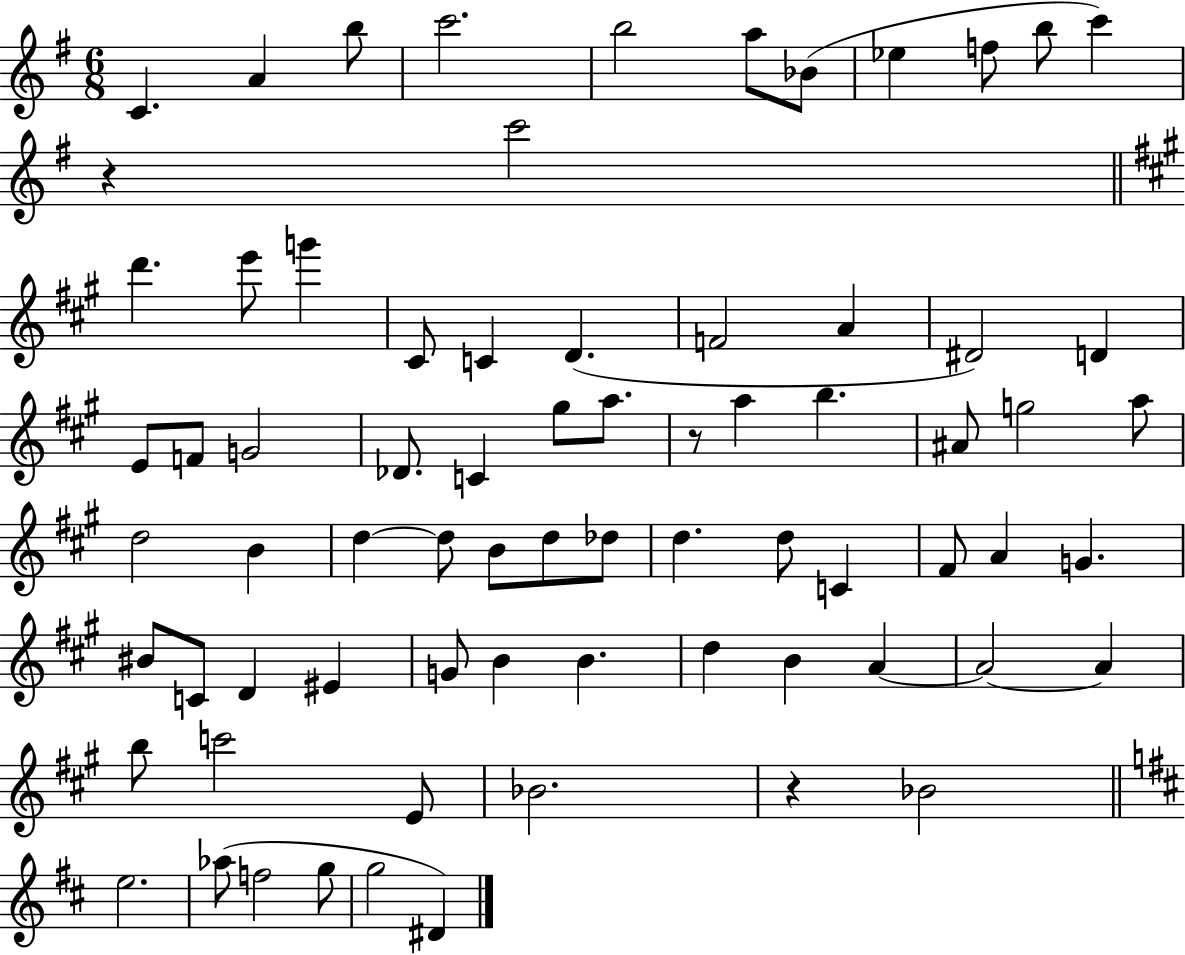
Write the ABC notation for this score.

X:1
T:
M:6/8
L:1/8
K:G
C3 A2 b | c'6 | b4 a (_B | _e2 =f b c'2) |
z2 c'4 ||
K:A
d'3 e' =g'2 | C =C2 (D3 | =F4 A2 | ^D4) =D2 |
E =F =G4 | _D3/2 =C2 g a3/2 | z a2 b3 | ^A =g4 =a |
d4 B2 | d2- d B d _d | d3 d =C2 | F A2 =G3 |
^B =C D2 ^E2 | =G B2 B3 | d2 B2 A2- | A4- A2 |
b =c'4 E | _B6 | z2 _B4 ||
K:Bm
e6 | (_a =f4 g | g4 ^D2) |]